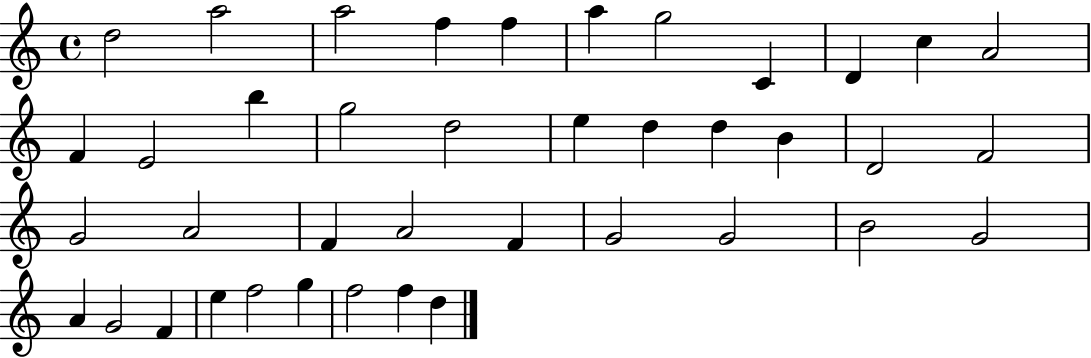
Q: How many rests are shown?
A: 0